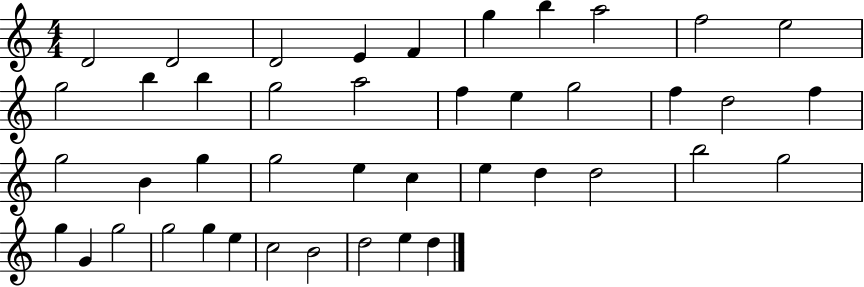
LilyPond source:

{
  \clef treble
  \numericTimeSignature
  \time 4/4
  \key c \major
  d'2 d'2 | d'2 e'4 f'4 | g''4 b''4 a''2 | f''2 e''2 | \break g''2 b''4 b''4 | g''2 a''2 | f''4 e''4 g''2 | f''4 d''2 f''4 | \break g''2 b'4 g''4 | g''2 e''4 c''4 | e''4 d''4 d''2 | b''2 g''2 | \break g''4 g'4 g''2 | g''2 g''4 e''4 | c''2 b'2 | d''2 e''4 d''4 | \break \bar "|."
}